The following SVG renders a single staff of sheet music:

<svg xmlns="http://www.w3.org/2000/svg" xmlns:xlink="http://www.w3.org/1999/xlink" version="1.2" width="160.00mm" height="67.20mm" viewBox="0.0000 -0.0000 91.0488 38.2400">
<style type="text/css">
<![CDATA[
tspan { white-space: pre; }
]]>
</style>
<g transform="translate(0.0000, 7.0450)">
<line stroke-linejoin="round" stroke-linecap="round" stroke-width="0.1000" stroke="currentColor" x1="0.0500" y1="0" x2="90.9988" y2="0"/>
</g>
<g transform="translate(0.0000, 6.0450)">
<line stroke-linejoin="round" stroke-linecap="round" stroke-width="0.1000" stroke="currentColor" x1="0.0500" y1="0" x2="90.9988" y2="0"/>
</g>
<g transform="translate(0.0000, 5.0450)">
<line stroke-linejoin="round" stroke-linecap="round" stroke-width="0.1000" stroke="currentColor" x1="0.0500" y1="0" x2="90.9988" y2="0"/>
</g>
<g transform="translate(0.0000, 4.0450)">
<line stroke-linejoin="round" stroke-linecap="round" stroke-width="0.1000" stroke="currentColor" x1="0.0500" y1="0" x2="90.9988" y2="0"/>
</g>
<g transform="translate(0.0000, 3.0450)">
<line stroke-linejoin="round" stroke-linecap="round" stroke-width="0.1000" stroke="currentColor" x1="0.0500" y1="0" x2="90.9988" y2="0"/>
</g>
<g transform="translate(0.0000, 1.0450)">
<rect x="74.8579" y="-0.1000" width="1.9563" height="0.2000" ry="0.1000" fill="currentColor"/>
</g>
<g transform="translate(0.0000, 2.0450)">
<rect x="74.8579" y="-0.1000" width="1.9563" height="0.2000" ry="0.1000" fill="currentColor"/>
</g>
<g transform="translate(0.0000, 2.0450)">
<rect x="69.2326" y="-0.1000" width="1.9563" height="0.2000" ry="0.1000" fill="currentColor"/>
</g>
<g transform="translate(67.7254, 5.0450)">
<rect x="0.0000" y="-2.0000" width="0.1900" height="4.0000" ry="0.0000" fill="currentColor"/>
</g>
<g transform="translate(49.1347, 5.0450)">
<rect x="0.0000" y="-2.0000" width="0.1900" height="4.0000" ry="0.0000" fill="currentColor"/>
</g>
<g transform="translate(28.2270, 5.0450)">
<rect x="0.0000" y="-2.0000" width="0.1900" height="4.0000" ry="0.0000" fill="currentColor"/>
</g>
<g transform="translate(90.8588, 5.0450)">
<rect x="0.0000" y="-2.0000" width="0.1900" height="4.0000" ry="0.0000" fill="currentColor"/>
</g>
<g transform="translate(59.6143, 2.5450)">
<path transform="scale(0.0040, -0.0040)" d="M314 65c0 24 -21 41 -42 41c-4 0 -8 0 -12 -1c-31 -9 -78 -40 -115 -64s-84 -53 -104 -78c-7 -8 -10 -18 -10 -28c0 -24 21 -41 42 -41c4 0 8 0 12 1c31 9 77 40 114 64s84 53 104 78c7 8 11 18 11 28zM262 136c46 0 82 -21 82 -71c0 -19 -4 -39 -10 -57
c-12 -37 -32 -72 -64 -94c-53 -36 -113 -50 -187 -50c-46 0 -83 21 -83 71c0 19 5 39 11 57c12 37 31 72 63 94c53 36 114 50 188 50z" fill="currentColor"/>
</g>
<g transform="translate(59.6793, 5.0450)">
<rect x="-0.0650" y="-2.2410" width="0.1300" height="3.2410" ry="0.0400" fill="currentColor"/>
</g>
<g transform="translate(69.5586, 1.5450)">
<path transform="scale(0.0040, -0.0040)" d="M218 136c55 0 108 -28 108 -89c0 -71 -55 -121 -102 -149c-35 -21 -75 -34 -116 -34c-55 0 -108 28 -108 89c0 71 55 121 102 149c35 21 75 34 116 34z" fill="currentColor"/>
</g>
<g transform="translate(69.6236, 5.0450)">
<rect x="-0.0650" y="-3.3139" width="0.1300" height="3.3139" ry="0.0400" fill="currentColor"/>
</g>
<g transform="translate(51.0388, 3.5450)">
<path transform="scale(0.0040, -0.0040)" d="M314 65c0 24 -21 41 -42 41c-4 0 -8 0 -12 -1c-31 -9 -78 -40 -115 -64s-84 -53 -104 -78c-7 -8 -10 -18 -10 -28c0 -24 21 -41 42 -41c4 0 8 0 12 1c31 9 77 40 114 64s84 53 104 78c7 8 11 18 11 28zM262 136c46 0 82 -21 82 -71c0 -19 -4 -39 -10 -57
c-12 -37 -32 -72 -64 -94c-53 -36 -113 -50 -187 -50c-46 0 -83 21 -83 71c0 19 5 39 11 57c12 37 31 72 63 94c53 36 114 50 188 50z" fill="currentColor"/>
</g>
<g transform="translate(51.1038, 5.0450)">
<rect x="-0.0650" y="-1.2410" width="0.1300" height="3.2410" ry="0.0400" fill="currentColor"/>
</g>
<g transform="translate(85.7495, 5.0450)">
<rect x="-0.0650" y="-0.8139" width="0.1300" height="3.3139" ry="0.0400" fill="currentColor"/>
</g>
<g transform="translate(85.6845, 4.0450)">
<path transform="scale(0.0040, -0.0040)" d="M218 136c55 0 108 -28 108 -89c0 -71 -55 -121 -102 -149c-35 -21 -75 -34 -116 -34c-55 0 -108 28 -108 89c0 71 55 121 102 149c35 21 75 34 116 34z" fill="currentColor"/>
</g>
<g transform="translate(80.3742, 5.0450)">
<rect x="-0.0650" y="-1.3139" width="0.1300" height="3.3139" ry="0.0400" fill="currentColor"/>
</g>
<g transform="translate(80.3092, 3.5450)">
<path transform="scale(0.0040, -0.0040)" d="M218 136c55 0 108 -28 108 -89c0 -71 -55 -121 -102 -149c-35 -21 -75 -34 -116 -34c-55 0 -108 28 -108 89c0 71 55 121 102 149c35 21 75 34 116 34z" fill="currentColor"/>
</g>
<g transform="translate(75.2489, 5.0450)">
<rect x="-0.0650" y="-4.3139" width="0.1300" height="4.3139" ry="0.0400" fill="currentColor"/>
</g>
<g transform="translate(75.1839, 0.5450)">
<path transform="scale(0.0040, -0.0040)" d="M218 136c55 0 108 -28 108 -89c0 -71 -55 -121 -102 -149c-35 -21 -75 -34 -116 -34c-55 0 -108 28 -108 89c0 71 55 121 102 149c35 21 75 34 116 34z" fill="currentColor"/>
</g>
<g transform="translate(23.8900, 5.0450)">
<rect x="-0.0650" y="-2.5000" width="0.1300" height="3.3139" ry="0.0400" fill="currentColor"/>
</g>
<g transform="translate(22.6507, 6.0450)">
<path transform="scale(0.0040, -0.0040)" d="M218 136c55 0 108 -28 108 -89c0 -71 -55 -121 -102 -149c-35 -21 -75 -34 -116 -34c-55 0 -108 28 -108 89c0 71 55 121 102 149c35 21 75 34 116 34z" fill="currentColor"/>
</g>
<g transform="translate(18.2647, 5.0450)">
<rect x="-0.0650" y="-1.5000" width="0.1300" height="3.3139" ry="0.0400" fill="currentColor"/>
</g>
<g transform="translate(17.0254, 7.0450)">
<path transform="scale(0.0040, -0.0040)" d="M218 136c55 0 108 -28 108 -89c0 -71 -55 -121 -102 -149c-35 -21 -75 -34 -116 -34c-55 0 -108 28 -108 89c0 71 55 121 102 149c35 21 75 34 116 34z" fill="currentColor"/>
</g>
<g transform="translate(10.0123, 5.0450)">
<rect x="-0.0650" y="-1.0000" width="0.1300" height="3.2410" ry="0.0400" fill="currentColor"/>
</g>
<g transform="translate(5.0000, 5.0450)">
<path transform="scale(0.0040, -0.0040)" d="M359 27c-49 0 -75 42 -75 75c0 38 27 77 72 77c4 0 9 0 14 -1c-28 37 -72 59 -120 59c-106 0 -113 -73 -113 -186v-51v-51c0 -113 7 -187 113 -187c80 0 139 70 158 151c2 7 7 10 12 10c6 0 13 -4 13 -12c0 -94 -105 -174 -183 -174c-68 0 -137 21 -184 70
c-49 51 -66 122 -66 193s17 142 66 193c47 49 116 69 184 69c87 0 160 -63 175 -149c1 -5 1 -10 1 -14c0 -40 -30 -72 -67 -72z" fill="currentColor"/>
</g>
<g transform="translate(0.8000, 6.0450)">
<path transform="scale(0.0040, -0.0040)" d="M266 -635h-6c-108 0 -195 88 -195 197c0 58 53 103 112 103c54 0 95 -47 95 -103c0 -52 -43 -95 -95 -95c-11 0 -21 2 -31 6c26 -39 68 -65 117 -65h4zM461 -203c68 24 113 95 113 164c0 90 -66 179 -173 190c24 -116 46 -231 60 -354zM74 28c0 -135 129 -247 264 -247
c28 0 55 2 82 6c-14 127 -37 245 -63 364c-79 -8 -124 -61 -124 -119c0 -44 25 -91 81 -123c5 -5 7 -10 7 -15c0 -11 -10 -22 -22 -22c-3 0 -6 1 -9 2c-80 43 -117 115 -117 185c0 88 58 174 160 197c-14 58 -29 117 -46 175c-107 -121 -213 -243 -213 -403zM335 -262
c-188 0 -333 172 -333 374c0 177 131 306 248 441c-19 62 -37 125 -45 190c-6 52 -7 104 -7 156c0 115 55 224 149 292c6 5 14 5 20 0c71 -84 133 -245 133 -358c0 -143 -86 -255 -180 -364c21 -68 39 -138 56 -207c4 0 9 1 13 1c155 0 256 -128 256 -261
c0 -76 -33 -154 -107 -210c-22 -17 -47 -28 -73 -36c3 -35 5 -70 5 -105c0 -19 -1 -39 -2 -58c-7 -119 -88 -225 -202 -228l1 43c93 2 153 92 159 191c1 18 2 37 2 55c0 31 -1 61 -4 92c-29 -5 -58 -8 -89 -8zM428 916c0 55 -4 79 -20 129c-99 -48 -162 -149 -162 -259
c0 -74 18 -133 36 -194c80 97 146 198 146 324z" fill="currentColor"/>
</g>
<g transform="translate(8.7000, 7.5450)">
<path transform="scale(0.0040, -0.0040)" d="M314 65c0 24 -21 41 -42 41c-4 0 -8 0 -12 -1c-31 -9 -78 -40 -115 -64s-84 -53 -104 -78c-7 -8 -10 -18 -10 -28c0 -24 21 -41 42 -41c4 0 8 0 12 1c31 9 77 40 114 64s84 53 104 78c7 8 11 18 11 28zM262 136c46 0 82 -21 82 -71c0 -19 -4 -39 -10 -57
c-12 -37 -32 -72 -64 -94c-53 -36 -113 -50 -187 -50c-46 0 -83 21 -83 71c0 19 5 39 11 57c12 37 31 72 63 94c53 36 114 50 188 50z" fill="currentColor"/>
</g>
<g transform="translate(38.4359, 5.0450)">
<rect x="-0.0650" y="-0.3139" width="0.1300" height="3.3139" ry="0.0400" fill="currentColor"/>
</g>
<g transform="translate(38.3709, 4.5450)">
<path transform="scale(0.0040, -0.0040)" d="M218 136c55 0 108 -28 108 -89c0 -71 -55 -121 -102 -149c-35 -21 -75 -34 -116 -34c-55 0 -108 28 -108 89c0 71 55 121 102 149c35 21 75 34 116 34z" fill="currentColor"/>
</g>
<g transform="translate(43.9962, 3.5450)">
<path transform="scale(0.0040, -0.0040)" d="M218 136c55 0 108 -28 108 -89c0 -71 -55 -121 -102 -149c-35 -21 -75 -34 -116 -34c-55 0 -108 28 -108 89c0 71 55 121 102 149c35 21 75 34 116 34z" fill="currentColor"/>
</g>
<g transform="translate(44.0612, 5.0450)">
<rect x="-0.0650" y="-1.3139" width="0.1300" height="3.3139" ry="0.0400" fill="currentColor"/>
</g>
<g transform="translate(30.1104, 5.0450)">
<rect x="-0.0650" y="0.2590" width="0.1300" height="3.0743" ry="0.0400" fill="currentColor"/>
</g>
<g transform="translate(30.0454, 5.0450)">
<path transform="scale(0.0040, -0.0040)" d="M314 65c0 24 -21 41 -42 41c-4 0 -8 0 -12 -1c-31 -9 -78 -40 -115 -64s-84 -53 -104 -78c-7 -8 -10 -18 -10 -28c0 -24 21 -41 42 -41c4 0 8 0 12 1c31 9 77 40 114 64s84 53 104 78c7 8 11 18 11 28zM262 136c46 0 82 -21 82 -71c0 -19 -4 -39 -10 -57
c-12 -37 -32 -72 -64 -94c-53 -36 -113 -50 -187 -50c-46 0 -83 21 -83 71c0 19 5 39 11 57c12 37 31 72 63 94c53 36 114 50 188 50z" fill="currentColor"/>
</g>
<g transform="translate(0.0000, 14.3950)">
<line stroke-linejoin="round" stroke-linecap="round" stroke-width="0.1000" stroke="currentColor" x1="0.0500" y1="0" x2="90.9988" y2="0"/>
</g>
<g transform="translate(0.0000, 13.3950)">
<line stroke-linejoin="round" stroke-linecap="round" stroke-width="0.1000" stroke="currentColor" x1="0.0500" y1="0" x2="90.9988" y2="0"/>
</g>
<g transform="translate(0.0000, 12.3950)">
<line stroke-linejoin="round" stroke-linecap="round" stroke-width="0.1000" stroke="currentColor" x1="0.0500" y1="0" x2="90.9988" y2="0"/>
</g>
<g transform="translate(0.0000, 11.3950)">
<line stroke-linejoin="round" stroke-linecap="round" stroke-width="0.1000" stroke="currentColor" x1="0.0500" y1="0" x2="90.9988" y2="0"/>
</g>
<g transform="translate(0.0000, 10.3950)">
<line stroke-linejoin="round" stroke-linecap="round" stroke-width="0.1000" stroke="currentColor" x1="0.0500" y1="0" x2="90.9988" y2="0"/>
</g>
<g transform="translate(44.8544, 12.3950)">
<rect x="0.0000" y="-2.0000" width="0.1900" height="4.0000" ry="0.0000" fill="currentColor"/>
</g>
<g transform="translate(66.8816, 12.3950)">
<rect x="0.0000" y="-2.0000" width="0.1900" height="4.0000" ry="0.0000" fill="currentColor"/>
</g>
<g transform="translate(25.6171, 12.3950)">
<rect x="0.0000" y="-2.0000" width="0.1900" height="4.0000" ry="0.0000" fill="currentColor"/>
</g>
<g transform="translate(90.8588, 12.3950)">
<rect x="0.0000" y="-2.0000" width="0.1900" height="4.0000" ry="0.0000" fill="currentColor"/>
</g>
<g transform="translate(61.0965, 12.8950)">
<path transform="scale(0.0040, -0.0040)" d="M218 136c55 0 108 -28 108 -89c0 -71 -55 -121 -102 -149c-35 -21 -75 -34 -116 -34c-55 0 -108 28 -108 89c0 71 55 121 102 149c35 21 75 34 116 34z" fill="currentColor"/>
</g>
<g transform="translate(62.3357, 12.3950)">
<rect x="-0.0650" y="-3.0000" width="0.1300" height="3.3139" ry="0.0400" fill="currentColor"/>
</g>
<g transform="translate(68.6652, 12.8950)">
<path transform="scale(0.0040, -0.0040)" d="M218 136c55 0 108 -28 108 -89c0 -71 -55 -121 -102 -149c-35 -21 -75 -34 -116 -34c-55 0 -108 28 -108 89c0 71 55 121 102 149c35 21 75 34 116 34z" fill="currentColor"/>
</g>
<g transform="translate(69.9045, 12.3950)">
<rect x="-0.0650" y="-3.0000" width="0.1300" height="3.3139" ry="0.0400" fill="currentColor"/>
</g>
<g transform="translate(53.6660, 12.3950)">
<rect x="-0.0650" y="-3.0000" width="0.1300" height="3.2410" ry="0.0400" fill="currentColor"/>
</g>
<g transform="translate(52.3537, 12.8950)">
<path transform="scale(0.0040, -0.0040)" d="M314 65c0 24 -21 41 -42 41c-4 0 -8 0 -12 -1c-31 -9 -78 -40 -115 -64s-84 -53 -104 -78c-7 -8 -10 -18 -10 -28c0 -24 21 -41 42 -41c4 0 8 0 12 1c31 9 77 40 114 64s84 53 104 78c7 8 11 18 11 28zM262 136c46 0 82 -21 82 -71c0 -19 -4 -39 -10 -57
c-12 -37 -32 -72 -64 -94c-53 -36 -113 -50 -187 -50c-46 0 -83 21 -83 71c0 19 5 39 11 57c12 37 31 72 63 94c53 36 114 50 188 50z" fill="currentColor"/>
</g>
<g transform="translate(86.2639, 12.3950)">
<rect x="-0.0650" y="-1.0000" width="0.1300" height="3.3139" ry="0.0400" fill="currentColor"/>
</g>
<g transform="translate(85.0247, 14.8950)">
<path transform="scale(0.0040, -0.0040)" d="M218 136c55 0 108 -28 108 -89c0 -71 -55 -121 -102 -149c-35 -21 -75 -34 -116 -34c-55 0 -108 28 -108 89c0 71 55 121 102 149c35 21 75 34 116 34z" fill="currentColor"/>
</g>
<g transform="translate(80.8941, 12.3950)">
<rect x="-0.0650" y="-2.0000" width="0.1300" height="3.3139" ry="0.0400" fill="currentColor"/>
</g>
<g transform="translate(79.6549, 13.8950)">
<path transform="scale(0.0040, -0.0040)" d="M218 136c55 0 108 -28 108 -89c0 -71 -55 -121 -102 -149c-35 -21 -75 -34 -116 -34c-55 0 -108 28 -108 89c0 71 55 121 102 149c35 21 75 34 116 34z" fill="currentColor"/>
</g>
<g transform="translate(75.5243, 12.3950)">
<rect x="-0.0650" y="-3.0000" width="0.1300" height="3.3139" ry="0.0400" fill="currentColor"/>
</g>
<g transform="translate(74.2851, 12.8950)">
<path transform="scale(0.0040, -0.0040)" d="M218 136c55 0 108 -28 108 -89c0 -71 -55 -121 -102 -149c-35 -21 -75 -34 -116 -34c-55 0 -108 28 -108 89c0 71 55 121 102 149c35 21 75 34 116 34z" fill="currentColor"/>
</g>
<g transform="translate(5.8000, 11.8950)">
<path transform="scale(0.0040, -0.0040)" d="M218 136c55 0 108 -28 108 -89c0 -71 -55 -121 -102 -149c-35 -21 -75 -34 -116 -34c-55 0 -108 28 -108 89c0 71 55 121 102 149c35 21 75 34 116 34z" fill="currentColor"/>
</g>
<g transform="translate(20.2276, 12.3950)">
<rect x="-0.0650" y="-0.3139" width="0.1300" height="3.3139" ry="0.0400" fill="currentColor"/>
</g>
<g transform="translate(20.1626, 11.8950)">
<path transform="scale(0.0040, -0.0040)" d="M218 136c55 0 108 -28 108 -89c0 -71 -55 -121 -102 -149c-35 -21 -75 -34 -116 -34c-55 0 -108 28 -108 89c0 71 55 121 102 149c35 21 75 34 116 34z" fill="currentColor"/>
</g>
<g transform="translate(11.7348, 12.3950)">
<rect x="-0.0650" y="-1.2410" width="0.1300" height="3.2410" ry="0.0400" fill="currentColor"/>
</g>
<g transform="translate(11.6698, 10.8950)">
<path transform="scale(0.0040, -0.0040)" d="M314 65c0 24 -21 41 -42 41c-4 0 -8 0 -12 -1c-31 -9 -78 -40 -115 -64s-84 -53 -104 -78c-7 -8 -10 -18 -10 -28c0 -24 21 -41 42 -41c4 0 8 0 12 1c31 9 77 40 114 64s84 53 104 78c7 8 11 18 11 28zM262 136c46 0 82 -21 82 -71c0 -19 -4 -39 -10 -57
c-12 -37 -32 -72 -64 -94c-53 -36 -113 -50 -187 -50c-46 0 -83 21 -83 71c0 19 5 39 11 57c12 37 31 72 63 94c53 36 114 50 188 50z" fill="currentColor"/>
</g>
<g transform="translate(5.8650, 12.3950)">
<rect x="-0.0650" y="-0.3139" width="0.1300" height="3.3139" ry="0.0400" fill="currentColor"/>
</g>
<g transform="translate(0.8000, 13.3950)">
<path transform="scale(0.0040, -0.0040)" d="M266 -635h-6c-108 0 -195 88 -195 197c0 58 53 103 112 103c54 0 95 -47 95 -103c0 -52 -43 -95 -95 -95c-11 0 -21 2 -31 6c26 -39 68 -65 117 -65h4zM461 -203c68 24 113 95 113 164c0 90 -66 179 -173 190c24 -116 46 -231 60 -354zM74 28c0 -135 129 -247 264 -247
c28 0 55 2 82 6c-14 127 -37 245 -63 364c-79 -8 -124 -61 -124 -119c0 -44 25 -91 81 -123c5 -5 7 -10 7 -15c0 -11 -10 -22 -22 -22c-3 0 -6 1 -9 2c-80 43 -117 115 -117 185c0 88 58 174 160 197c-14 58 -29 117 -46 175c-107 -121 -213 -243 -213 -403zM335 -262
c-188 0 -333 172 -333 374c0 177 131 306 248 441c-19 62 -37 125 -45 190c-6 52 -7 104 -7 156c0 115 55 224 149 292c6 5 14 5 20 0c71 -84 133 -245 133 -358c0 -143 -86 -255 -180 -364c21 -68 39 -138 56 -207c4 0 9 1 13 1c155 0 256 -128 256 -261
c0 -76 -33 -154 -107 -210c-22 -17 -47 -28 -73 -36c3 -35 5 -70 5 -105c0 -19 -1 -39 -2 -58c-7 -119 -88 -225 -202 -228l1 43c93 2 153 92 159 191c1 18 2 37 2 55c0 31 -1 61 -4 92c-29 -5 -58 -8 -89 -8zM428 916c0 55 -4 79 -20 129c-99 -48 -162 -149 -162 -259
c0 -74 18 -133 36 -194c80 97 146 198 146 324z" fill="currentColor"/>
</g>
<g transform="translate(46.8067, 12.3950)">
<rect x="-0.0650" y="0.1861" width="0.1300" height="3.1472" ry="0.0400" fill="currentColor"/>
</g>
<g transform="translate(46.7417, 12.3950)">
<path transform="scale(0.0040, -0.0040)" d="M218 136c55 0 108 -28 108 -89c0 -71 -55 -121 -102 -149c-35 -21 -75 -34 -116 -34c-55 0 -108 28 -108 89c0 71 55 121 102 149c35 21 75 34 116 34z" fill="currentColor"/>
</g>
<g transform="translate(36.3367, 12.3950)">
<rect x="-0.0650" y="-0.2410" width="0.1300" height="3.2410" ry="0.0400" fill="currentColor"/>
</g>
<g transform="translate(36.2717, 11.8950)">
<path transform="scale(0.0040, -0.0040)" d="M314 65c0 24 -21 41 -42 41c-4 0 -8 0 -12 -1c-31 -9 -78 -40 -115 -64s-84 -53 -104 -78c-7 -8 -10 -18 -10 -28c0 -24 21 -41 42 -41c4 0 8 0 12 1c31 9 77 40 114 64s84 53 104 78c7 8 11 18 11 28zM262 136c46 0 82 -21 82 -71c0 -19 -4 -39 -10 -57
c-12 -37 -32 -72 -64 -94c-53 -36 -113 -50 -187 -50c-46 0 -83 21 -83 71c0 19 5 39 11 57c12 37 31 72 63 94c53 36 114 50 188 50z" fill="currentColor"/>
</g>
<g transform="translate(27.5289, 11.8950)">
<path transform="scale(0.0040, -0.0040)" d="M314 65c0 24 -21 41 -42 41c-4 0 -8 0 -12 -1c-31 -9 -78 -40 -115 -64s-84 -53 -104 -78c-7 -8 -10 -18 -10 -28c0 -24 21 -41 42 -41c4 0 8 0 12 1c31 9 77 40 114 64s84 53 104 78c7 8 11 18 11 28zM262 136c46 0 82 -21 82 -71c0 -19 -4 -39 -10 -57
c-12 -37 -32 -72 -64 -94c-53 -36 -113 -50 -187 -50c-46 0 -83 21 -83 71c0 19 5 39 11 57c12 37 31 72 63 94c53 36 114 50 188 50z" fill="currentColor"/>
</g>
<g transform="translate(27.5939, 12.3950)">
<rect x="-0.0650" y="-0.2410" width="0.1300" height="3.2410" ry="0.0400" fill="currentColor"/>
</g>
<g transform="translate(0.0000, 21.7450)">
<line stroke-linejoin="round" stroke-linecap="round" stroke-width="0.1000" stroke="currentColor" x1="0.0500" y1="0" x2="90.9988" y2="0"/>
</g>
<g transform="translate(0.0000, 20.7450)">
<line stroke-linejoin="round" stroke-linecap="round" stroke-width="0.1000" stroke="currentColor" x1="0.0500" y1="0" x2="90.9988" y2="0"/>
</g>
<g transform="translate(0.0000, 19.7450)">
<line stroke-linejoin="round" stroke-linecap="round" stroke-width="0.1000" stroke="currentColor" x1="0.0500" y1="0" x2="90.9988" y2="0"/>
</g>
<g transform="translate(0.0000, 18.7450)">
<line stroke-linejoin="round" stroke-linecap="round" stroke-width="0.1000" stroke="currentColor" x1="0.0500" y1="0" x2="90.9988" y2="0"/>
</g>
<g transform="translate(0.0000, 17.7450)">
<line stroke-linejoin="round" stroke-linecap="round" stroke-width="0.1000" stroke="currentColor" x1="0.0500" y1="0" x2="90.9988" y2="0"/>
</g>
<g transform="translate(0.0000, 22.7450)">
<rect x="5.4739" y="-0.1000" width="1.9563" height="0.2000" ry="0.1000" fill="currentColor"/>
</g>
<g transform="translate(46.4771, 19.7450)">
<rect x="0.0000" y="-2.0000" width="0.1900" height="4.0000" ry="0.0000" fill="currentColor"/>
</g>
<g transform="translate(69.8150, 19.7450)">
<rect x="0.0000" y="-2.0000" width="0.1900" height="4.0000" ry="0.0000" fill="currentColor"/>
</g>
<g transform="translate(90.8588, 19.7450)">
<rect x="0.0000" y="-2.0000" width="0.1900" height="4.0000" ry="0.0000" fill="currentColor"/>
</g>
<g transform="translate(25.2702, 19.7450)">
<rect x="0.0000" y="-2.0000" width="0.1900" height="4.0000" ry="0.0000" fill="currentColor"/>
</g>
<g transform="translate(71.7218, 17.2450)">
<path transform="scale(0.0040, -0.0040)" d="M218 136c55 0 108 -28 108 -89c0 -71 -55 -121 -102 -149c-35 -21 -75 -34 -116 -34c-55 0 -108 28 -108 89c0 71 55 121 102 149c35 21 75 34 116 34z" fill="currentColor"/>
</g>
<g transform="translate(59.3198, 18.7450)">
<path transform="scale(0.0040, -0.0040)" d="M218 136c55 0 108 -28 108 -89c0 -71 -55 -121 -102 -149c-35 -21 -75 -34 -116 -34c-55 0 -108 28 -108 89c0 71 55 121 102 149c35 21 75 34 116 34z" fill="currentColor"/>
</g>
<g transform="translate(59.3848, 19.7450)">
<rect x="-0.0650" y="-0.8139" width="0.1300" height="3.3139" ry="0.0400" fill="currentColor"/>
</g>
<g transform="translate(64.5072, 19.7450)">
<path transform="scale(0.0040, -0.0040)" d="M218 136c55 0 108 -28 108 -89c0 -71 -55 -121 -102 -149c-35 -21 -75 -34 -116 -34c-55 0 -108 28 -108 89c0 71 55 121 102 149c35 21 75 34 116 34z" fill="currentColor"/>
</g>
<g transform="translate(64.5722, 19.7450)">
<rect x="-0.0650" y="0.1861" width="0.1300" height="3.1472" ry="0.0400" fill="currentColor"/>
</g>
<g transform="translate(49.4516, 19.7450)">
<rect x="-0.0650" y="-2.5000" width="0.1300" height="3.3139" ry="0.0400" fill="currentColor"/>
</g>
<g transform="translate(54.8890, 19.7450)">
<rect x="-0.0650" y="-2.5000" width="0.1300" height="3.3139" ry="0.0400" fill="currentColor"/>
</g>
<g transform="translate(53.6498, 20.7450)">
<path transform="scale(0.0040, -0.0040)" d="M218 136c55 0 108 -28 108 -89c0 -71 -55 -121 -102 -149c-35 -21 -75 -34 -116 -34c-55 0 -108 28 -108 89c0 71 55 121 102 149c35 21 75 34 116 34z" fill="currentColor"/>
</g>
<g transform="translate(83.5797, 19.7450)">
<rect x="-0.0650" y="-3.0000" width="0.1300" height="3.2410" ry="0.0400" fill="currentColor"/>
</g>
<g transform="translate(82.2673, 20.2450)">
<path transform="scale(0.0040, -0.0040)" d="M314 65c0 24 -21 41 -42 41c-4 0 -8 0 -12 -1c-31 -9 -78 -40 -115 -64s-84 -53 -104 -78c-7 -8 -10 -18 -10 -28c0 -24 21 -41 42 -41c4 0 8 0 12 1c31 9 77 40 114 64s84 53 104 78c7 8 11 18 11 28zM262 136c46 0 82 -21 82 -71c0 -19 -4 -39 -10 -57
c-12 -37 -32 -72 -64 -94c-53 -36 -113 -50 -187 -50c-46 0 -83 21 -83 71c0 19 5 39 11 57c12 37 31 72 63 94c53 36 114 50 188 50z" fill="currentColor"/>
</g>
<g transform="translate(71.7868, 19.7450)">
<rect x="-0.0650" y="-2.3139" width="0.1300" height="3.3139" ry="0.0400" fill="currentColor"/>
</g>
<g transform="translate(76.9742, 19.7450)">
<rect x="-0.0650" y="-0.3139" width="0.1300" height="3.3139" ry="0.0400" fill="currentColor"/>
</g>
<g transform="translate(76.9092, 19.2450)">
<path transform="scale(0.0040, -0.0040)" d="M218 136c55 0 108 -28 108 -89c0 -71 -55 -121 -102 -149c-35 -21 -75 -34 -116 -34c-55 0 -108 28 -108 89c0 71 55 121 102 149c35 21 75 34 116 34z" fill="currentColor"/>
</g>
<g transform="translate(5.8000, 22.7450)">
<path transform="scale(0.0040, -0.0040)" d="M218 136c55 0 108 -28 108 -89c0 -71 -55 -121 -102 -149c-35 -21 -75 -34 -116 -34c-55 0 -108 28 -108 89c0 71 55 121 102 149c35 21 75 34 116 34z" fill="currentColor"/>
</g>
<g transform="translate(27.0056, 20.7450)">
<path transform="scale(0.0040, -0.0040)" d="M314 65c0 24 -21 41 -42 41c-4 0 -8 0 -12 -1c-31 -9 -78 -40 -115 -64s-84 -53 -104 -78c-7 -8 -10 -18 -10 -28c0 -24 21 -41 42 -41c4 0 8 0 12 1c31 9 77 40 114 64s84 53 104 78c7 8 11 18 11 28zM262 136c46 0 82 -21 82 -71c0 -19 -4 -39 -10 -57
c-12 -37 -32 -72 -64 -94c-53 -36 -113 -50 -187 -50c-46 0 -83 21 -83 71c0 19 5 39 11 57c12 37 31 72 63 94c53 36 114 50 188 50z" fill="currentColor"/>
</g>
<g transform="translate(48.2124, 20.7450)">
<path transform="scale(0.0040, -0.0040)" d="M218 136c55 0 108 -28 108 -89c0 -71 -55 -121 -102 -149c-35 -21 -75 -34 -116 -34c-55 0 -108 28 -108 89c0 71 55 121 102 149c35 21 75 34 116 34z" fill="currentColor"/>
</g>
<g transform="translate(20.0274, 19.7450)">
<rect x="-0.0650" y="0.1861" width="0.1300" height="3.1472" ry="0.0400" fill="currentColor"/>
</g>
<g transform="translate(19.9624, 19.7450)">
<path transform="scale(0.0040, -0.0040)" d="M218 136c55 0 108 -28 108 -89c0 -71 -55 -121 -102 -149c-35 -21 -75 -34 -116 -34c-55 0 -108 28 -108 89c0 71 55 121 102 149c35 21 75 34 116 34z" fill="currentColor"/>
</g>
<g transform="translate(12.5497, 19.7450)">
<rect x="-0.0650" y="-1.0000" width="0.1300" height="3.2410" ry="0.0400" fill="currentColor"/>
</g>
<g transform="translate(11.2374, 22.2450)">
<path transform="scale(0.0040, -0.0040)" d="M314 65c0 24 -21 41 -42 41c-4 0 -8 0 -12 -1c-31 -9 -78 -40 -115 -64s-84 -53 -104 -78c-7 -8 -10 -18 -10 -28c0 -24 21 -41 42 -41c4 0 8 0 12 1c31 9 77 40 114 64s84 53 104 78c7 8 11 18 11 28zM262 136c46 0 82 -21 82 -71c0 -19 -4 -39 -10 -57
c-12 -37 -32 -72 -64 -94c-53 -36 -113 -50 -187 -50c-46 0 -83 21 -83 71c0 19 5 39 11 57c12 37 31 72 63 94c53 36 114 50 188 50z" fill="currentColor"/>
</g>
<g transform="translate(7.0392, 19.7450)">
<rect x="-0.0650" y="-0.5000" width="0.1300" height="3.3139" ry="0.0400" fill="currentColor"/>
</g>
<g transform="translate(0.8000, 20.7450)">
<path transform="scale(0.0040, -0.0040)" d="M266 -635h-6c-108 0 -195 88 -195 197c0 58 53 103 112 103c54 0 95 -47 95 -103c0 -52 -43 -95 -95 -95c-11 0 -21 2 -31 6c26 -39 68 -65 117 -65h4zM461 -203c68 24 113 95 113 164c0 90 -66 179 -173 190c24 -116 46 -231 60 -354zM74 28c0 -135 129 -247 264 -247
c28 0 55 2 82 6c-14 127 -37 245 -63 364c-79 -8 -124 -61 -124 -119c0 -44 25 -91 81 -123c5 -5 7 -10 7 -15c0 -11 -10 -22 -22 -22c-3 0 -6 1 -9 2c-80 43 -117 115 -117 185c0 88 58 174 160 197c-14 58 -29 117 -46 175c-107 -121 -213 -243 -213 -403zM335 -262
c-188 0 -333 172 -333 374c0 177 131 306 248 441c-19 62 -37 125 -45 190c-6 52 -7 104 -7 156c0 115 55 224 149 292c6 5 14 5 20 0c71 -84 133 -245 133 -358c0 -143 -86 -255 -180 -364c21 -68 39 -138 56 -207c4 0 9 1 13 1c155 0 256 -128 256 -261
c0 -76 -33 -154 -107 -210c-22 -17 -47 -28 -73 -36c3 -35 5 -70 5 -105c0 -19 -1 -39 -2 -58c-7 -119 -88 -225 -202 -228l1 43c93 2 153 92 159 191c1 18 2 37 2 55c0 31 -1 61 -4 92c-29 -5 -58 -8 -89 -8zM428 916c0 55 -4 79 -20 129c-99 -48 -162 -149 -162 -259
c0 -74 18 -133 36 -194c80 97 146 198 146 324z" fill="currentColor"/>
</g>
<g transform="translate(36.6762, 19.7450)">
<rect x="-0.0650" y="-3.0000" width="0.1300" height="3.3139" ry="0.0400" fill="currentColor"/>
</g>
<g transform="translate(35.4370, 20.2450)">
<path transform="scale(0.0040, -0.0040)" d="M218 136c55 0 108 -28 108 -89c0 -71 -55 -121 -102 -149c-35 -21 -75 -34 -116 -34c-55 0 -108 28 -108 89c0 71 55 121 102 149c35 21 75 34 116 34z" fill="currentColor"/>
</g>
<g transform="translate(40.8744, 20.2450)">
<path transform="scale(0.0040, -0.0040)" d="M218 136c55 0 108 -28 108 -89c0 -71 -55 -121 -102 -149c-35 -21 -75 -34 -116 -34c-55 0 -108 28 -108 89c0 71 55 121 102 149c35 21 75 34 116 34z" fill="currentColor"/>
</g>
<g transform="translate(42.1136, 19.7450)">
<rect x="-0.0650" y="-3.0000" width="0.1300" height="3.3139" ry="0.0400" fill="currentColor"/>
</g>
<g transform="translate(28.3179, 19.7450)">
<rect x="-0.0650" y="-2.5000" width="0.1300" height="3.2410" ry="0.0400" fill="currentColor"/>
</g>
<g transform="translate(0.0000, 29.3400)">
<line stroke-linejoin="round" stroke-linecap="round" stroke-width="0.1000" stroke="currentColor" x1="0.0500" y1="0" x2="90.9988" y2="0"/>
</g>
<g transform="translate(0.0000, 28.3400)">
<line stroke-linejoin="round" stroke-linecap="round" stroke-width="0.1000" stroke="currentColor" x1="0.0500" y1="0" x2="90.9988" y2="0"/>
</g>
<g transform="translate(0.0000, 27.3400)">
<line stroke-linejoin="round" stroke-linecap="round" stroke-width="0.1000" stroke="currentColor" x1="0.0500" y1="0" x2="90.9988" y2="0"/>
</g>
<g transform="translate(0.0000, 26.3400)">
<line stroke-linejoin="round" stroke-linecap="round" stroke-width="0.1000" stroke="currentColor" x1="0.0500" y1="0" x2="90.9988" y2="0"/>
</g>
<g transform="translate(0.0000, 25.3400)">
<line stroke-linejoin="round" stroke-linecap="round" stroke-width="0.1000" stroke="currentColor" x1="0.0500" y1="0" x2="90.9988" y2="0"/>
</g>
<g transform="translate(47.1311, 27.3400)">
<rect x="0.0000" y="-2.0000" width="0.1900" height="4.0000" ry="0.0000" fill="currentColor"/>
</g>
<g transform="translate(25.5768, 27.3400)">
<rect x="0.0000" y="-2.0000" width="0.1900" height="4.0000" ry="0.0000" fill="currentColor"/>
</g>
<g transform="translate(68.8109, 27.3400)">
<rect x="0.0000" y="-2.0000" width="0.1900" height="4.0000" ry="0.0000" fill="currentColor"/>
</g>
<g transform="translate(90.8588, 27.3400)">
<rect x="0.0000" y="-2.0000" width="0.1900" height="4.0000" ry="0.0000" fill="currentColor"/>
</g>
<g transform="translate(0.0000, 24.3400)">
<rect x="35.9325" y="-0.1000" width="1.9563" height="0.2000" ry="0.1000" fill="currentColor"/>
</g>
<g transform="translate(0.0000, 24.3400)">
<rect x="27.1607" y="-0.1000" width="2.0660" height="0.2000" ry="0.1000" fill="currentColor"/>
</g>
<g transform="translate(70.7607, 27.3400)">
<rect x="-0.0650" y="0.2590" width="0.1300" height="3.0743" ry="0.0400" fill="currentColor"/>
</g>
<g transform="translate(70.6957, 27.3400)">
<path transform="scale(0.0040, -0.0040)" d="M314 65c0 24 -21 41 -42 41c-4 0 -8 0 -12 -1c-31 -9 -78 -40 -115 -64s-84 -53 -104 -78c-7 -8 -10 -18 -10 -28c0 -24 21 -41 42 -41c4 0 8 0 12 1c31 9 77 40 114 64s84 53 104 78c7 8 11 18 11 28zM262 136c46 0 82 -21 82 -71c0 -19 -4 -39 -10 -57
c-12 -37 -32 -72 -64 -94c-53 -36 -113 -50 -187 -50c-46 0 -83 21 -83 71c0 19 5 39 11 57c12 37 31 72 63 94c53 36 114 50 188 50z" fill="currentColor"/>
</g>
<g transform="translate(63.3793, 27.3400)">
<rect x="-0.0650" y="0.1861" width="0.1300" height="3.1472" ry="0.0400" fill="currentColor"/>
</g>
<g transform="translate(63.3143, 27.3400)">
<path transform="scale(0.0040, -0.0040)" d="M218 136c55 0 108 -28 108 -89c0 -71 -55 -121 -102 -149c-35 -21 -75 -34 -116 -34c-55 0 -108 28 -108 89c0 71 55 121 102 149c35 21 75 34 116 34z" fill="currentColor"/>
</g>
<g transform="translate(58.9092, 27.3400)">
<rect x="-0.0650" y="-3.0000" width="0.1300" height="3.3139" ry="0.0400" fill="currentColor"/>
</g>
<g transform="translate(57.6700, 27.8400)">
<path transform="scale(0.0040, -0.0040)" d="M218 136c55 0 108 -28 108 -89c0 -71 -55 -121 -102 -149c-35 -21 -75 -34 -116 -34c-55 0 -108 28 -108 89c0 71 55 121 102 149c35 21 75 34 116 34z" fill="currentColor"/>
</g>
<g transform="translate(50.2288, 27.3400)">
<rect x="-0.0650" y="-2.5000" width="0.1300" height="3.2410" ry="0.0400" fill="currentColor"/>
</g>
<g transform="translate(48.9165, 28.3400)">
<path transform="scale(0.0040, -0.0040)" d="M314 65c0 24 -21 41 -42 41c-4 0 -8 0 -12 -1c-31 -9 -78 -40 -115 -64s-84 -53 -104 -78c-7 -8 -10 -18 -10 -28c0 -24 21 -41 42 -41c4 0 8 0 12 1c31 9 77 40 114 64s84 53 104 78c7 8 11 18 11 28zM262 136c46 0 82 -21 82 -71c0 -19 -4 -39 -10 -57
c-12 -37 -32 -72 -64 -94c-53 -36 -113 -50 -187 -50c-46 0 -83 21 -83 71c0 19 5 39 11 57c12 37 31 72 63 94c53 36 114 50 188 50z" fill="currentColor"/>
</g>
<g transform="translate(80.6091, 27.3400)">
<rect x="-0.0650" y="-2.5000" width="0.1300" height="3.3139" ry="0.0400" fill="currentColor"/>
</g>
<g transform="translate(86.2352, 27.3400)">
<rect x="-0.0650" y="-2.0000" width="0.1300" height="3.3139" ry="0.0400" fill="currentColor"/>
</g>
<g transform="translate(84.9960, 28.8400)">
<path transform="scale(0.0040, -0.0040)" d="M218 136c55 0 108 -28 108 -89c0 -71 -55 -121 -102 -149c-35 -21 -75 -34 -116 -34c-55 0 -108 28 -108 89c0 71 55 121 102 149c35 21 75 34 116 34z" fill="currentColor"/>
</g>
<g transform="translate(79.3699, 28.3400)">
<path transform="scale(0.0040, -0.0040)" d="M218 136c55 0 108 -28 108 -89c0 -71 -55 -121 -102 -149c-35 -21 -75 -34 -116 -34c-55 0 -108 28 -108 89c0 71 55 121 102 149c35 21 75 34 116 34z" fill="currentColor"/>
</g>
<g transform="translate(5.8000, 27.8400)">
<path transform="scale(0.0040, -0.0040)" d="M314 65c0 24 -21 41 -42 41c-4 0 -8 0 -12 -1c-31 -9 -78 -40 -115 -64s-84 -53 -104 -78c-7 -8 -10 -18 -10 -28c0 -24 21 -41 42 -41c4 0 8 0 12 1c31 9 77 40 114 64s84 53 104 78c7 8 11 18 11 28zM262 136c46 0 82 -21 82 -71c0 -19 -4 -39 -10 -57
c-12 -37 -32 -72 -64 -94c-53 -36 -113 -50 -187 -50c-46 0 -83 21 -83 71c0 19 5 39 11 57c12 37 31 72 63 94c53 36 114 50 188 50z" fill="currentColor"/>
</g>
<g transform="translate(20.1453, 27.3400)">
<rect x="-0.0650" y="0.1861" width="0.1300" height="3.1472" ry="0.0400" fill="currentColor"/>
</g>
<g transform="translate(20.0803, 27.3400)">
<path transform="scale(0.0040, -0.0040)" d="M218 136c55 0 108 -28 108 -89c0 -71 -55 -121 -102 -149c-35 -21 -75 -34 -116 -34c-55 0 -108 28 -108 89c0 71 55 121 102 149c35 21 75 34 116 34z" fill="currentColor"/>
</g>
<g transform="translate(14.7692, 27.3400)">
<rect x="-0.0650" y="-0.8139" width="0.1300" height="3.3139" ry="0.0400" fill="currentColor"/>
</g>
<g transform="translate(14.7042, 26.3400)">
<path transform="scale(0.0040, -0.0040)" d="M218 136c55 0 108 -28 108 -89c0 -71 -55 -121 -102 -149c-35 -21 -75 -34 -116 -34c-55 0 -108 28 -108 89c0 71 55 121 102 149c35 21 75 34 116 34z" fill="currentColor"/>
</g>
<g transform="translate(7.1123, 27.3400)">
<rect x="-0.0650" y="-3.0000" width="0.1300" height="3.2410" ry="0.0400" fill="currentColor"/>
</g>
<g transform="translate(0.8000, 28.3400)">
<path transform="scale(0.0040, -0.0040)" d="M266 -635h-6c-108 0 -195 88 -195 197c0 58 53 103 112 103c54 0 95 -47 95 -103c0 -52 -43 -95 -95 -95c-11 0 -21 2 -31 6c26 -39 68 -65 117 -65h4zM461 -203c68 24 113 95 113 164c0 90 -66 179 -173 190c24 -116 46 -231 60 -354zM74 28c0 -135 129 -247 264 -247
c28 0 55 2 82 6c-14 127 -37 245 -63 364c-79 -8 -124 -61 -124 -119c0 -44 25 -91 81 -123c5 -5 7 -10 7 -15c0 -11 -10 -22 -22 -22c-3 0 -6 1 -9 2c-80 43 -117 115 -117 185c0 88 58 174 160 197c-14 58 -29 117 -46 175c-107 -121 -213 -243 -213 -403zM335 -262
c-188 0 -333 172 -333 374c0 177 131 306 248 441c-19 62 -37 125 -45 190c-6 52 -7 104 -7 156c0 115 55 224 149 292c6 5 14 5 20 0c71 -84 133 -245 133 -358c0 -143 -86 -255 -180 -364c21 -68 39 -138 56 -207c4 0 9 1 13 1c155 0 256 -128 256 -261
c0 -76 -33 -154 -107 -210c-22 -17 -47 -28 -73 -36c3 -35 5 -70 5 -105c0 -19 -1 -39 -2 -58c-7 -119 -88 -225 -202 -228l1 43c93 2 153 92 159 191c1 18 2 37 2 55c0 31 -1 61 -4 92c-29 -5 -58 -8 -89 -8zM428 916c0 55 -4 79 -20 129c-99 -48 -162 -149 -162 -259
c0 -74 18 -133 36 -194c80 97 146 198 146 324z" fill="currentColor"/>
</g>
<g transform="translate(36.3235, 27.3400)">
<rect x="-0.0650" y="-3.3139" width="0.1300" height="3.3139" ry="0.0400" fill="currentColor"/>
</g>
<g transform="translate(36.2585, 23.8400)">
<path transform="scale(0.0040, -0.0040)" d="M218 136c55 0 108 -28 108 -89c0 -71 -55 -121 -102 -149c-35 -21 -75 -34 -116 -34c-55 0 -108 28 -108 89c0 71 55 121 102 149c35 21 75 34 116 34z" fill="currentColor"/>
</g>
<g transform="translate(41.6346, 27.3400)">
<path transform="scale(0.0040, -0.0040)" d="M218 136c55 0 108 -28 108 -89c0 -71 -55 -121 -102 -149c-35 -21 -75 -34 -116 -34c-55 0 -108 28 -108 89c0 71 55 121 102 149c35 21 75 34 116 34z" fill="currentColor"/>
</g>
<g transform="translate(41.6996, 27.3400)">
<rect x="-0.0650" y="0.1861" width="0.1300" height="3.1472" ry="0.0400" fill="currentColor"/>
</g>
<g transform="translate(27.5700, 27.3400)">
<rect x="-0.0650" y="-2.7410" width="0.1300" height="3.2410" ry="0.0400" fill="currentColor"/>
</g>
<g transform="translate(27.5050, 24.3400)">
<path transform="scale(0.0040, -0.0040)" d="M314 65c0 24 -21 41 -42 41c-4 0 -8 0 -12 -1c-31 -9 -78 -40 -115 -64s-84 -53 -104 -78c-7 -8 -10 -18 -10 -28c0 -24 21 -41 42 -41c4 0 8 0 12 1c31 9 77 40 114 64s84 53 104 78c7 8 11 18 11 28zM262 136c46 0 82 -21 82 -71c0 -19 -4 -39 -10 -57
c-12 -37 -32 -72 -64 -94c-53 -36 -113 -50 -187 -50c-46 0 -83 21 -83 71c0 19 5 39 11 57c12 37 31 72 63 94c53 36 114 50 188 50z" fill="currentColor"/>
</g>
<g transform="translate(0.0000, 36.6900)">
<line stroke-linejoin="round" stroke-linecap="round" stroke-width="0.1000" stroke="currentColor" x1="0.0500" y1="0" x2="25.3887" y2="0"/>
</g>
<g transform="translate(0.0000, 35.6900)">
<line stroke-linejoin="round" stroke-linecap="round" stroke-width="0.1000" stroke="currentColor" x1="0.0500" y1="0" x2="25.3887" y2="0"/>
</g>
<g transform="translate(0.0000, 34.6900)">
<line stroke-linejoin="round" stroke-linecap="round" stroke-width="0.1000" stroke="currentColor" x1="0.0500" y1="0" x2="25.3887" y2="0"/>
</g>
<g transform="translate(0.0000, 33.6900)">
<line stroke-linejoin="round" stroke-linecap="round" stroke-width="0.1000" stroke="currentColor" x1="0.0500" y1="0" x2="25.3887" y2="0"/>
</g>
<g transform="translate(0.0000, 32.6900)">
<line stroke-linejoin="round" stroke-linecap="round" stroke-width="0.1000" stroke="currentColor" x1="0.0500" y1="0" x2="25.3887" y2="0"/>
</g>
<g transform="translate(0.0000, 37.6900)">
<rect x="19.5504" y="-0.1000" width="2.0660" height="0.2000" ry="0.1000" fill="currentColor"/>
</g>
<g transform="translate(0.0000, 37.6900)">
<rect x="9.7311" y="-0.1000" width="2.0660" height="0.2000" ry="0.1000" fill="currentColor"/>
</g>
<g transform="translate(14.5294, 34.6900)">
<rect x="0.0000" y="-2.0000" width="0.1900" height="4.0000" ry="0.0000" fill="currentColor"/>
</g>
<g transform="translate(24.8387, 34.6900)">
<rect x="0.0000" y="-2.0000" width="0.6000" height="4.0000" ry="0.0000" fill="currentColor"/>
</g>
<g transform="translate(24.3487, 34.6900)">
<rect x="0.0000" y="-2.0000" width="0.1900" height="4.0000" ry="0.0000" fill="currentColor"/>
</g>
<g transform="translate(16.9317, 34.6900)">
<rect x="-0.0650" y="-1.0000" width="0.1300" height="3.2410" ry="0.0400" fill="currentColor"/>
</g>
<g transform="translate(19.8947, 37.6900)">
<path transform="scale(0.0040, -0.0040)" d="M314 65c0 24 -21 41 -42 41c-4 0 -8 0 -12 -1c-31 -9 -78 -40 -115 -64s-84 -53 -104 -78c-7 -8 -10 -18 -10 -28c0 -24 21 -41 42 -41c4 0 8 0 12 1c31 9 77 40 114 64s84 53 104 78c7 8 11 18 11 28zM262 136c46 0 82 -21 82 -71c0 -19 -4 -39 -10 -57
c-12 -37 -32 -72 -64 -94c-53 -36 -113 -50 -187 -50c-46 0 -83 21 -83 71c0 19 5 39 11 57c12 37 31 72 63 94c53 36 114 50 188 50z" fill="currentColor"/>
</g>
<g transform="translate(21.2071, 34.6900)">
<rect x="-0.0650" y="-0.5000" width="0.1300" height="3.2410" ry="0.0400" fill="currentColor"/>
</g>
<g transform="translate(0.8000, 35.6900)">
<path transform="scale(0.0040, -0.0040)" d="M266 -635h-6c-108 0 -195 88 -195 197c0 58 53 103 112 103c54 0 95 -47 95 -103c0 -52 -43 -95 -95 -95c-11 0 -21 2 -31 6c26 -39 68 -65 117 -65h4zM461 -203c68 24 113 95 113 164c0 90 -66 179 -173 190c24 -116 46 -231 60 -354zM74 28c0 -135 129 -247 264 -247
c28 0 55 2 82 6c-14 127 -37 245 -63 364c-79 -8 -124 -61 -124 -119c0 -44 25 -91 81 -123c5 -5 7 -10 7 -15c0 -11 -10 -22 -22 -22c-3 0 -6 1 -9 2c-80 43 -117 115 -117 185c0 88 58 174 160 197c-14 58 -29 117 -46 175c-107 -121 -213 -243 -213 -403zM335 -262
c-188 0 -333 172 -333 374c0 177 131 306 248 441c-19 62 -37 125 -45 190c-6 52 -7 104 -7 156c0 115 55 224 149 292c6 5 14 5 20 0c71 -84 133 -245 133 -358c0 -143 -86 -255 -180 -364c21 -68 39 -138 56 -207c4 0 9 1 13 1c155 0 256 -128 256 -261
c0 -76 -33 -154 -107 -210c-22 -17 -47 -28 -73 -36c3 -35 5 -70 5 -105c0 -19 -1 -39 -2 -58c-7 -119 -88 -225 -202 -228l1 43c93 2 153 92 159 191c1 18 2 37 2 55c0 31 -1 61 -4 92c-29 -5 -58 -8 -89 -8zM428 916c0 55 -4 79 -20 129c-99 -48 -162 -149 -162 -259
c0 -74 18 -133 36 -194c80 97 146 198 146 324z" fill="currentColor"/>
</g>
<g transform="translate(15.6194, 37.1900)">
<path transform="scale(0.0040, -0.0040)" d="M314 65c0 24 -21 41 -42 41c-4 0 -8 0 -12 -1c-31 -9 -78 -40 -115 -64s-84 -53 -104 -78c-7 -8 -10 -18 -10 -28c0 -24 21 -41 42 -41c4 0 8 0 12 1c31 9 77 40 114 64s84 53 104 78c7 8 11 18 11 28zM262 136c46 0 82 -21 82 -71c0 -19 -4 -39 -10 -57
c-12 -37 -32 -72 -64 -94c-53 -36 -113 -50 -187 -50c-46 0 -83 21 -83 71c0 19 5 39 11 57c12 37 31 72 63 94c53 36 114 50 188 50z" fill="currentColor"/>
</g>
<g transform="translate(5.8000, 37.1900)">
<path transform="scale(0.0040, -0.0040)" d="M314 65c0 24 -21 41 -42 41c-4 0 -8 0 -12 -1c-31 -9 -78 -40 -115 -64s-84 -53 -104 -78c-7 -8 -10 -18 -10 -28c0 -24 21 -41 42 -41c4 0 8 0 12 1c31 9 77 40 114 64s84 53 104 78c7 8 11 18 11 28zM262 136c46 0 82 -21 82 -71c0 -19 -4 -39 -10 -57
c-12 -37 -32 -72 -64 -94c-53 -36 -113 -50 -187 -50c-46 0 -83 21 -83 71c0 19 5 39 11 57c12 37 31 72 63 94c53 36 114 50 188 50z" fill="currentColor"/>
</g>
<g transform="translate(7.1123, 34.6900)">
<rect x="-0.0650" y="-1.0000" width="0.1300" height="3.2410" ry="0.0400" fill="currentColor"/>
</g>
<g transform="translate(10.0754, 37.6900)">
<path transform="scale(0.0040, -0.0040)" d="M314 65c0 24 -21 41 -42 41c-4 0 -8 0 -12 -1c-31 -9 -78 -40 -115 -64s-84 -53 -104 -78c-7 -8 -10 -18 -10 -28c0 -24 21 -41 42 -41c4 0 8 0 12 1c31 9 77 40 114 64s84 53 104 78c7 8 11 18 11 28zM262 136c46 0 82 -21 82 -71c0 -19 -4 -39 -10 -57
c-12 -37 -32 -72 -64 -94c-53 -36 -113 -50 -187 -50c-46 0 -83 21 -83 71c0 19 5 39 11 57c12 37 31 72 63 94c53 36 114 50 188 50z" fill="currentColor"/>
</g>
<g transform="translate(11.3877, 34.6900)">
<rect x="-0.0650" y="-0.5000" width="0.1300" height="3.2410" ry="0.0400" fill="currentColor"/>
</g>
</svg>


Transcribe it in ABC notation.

X:1
T:
M:C
L:1/8
K:C
D4 E2 G2 | B4 c2 e2 | e4 g4 | b2 d'2 e2 d2 |
c2 e4 c2 | c4 c4 | B2 A4 A2 | A2 A2 F2 D2 |
C2 D4 B2 | G4 A2 A2 | G2 G2 d2 B2 | g2 c2 A4 |
A4 d2 B2 | a4 b2 B2 | G4 A2 B2 | B4 G2 F2 |
D4 C4 | D4 C4 |]